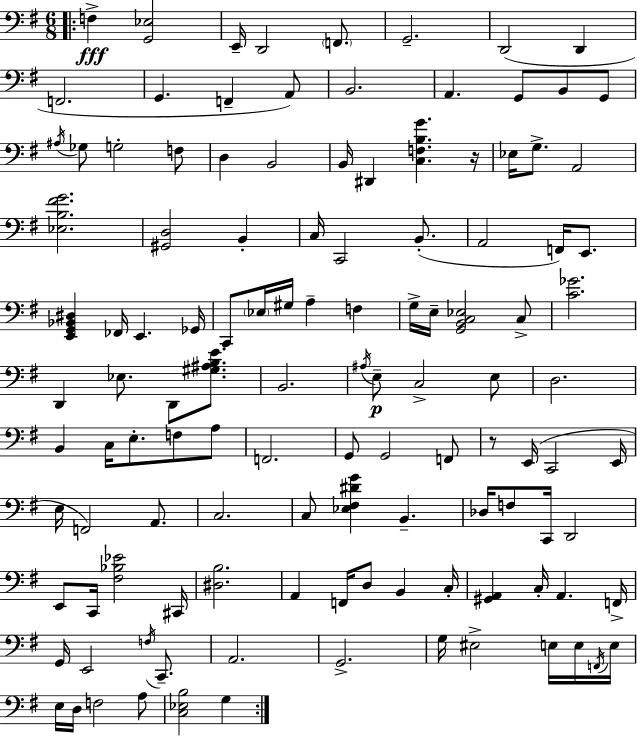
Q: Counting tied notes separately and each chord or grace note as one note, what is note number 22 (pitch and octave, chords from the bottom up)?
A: D3